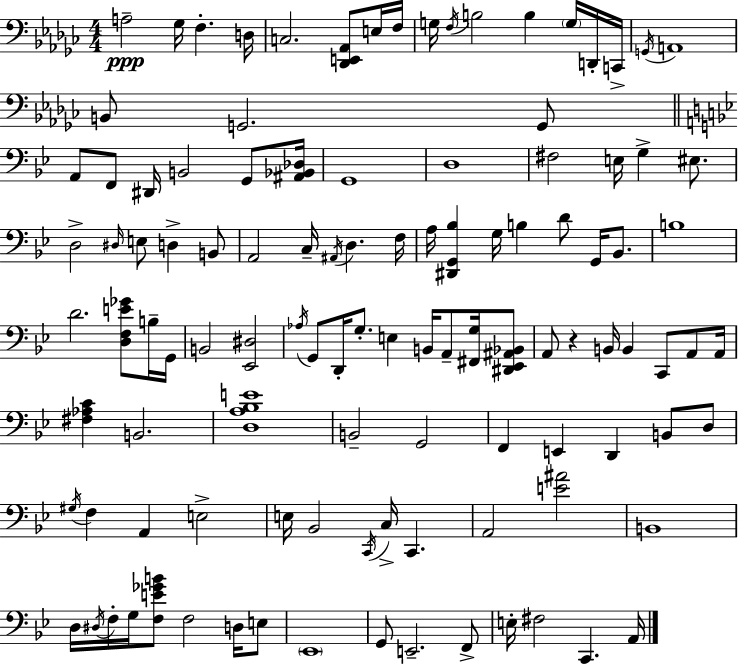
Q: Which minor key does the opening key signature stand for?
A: Eb minor